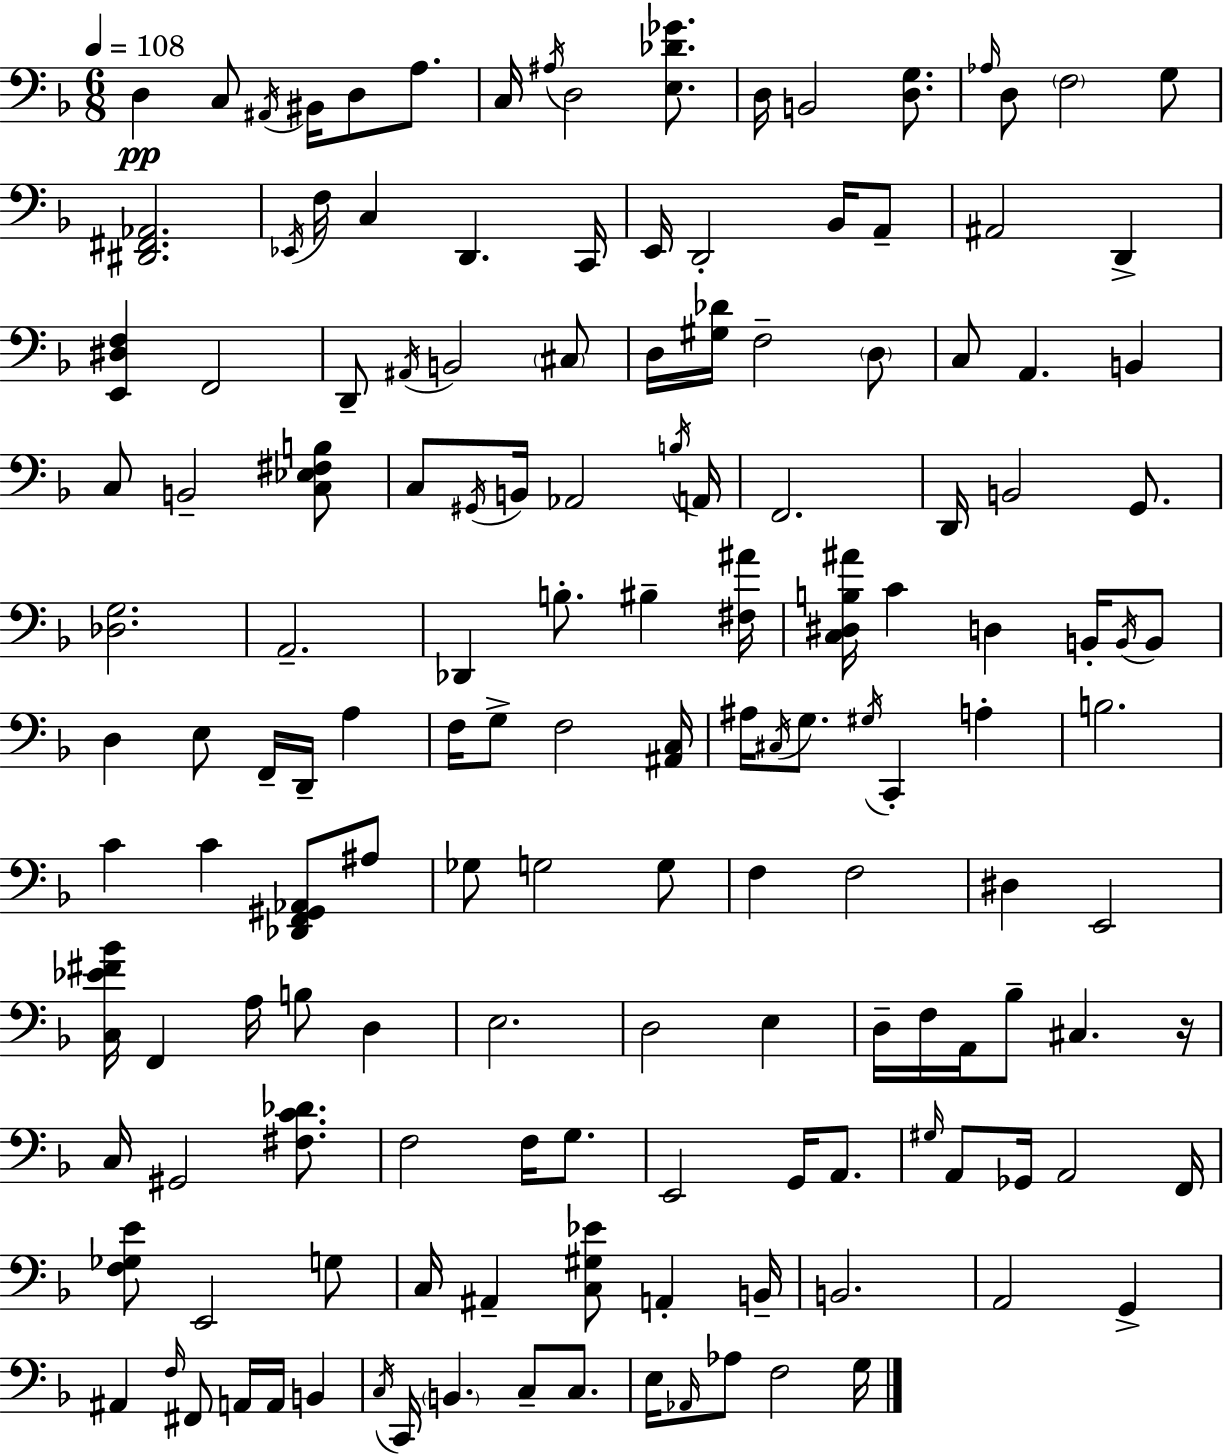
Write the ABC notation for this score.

X:1
T:
M:6/8
L:1/8
Q:1/4=108
K:F clef=bass
!pp!D,2 C, {/^A,,/2} ^B,,/2 D, =A,3/2 | C,/2 {/^A,/2} D,4 [E,_D_G]3/2 | D,/2 =B,,4 [D,G,]3/2 | {_A,/2} D, F,4 G, |
[^D,,^F,,_A,,]6 | {/_E,,/2} F,/2 C,2 D,,3 C,,/2 | E,,/2 .D,,4 B,,/2 !tenuto!A,, | ^A,,4 !accent!D,,2 |
[E,,^D,F,]2 F,,4 | !tenuto!D,, {/^A,,/2} =B,,4 ^C, | D,/2 [^G,_D]/2 !tenuto!F,4 =D, | C, A,,3 =B,,2 |
C, !tenuto!=B,,4 [C,_E,^F,=B,] | C, {/^G,,/2} =B,,/2 _A,,4 {/=B,/2} =A,,/2 | F,,6 | D,,/2 =B,,4 G,,3/2 |
[_D,G,]6 | !tenuto!A,,6 | _D,,2 .=B,3/2 !tenuto!^B,2 [^F,^A]/2 | [C,^D,=B,^A]/2 C2 =D,2 .=B,,/2 {/=B,,/2} =B,, |
D,2 E, !tenuto!F,,/2 !tenuto!D,,/2 A,2 | F,/2 !accent!G, F,4 [^A,,C,]/2 | ^A,/2 {/^C,/2} G,3/2 {/^G,/2} .=C,,2 .=A,2 | =B,6 |
C2 C2 [_D,,F,,^G,,_A,,] ^A, | _G, =G,4 =G, | F,2 F,4 | ^D,2 E,,4 |
[C,_E^FB]/2 =F,,2 A,/2 =B, D,2 | E,6 | D,4 E,2 | !tenuto!D,/2 F,/2 A,,/2 !tenuto!B, ^C,3 z/2 |
C,/2 ^G,,4 [^F,C_D]3/2 | F,4 F,/2 G,3/2 | E,,4 G,,/2 A,,3/2 | {^G,/2} A,, _G,,/2 A,,4 F,,/2 |
[F,_G,E] E,,4 =G, | C,/2 !tenuto!^A,,2 [C,^G,_E] .=A,,2 !tenuto!=B,,/2 | =B,,6 | A,,4 !accent!G,,2 |
^A,,2 {F,/2} ^F,, =A,,/2 =A,,/2 =B,,2 | {/C,/2} C,,/2 =B,,3 !tenuto!C, C,3/2 | E,/2 {_A,,/2} _A, F,4 G,/2 |]